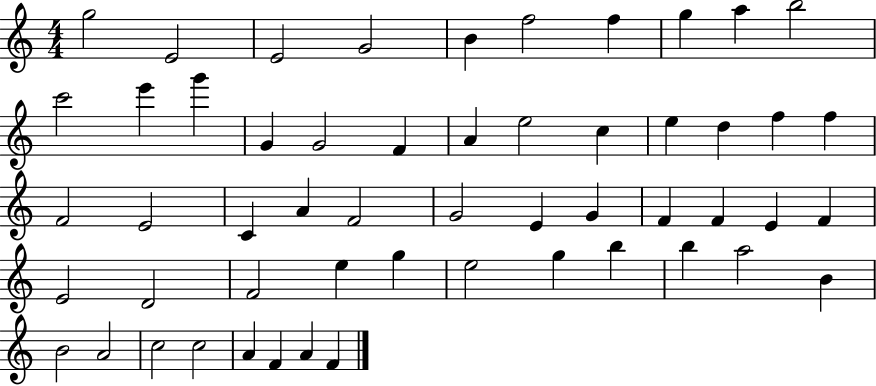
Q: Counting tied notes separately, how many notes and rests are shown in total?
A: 54